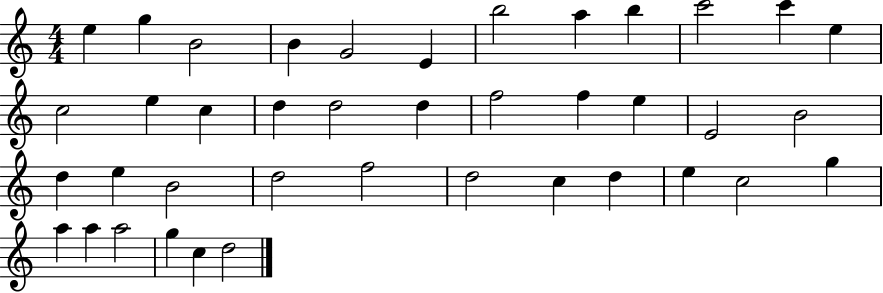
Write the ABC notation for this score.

X:1
T:
M:4/4
L:1/8
K:C
e2 g2 B4 | B2 G4 E2 | b4 a2 b2 | c'4 c'2 e2 |
c4 e2 c2 | d2 d4 d2 | f4 f2 e2 | E4 B4 |
d2 e2 B4 | d4 f4 | d4 c2 d2 | e2 c4 g2 |
a2 a2 a4 | g2 c2 d4 |]